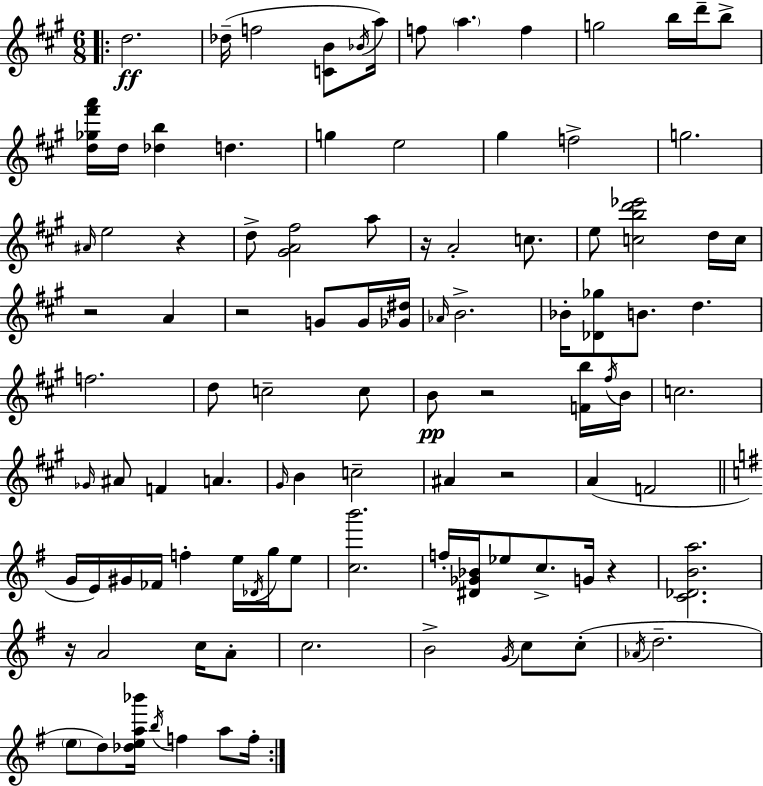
D5/h. Db5/s F5/h [C4,B4]/e {Bb4/s} A5/s F5/e A5/q. F5/q G5/h B5/s D6/s B5/e [D5,Gb5,F#6,A6]/s D5/s [Db5,B5]/q D5/q. G5/q E5/h G#5/q F5/h G5/h. {A#4/s} E5/h R/q D5/e [G#4,A4,F#5]/h A5/e R/s A4/h C5/e. E5/e [C5,B5,D6,Eb6]/h D5/s C5/s R/h A4/q R/h G4/e G4/s [Gb4,D#5]/s {Ab4/s} B4/h. Bb4/s [Db4,Gb5]/e B4/e. D5/q. F5/h. D5/e C5/h C5/e B4/e R/h [F4,B5]/s {F#5/s} B4/s C5/h. {Gb4/s} A#4/e F4/q A4/q. {G#4/s} B4/q C5/h A#4/q R/h A4/q F4/h G4/s E4/s G#4/s Fb4/s F5/q E5/s {Db4/s} G5/s E5/e [C5,B6]/h. F5/s [D#4,Gb4,Bb4]/s Eb5/e C5/e. G4/s R/q [C4,Db4,B4,A5]/h. R/s A4/h C5/s A4/e C5/h. B4/h {G4/s} C5/e C5/e {Ab4/s} D5/h. E5/e D5/e [Db5,E5,A5,Bb6]/s {B5/s} F5/q A5/e F5/s